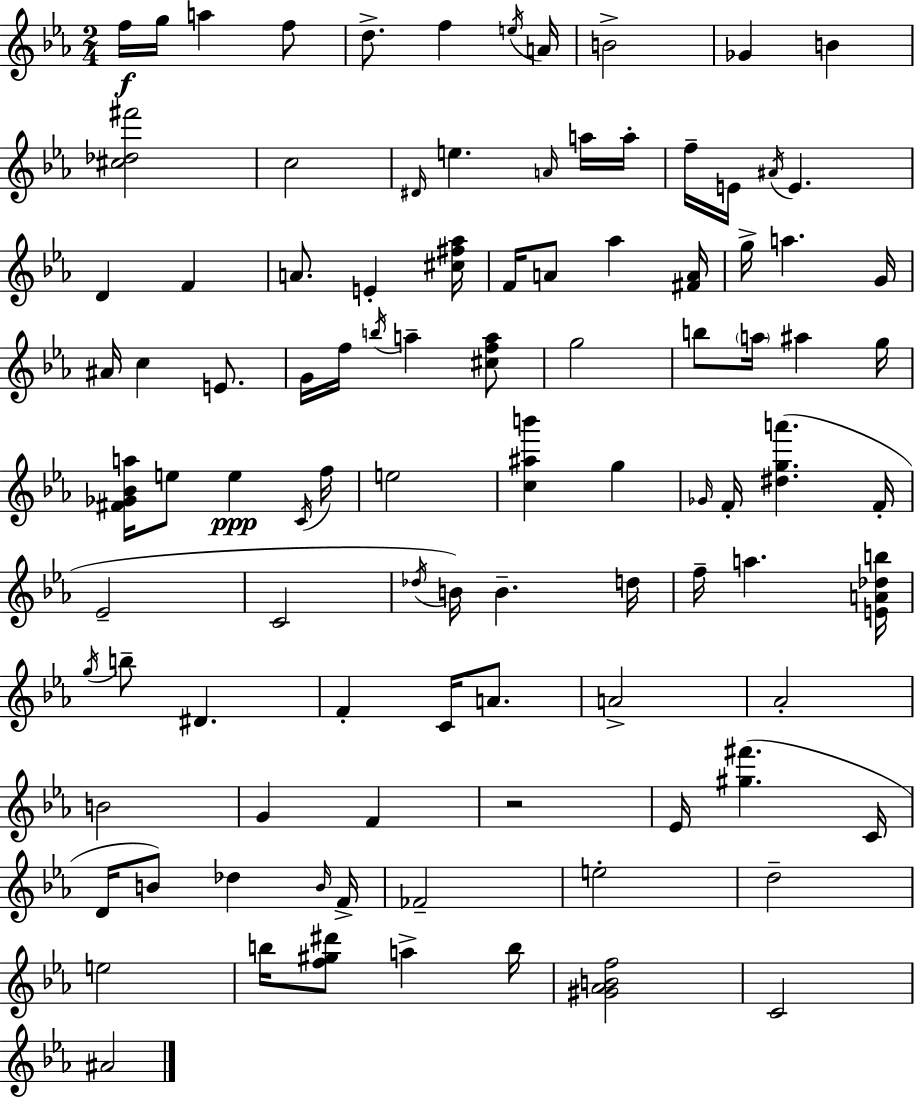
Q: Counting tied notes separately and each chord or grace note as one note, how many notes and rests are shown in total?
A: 99